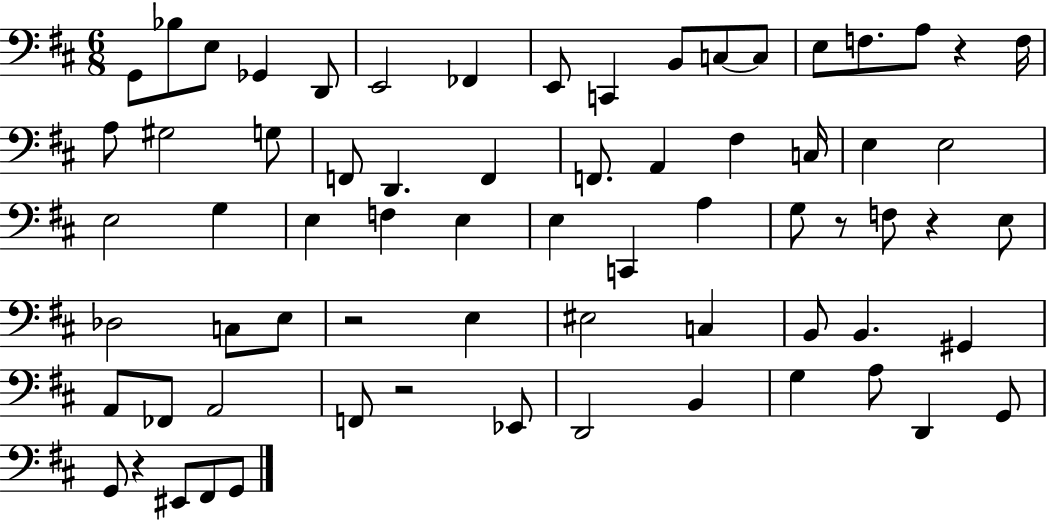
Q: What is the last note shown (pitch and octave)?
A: G2